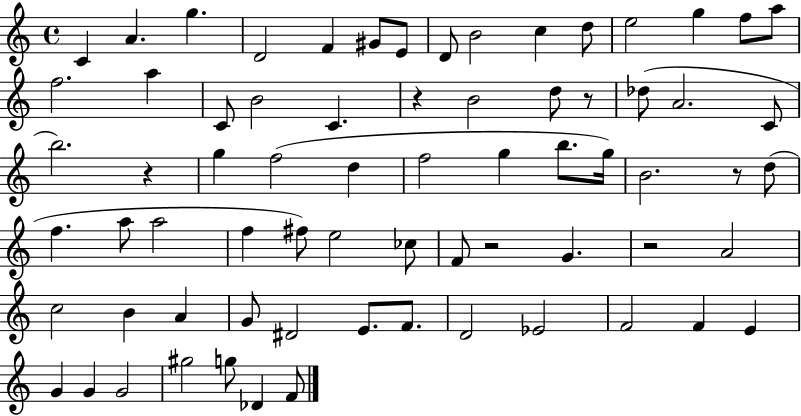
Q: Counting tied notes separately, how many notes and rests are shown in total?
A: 70